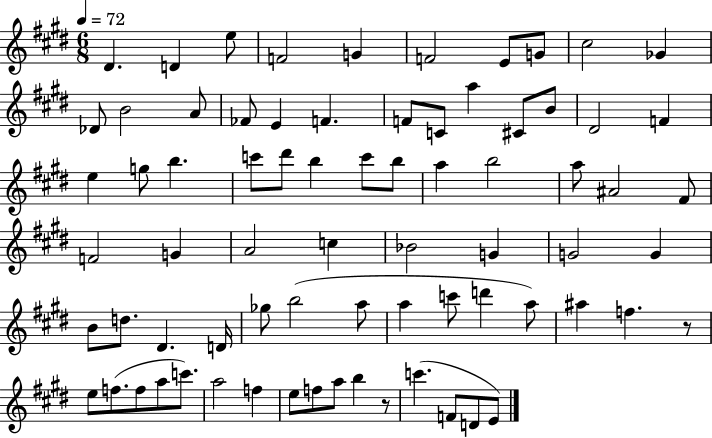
{
  \clef treble
  \numericTimeSignature
  \time 6/8
  \key e \major
  \tempo 4 = 72
  dis'4. d'4 e''8 | f'2 g'4 | f'2 e'8 g'8 | cis''2 ges'4 | \break des'8 b'2 a'8 | fes'8 e'4 f'4. | f'8 c'8 a''4 cis'8 b'8 | dis'2 f'4 | \break e''4 g''8 b''4. | c'''8 dis'''8 b''4 c'''8 b''8 | a''4 b''2 | a''8 ais'2 fis'8 | \break f'2 g'4 | a'2 c''4 | bes'2 g'4 | g'2 g'4 | \break b'8 d''8. dis'4. d'16 | ges''8 b''2( a''8 | a''4 c'''8 d'''4 a''8) | ais''4 f''4. r8 | \break e''8 f''8.( f''8 a''8 c'''8.) | a''2 f''4 | e''8 f''8 a''8 b''4 r8 | c'''4.( f'8 d'8 e'8) | \break \bar "|."
}